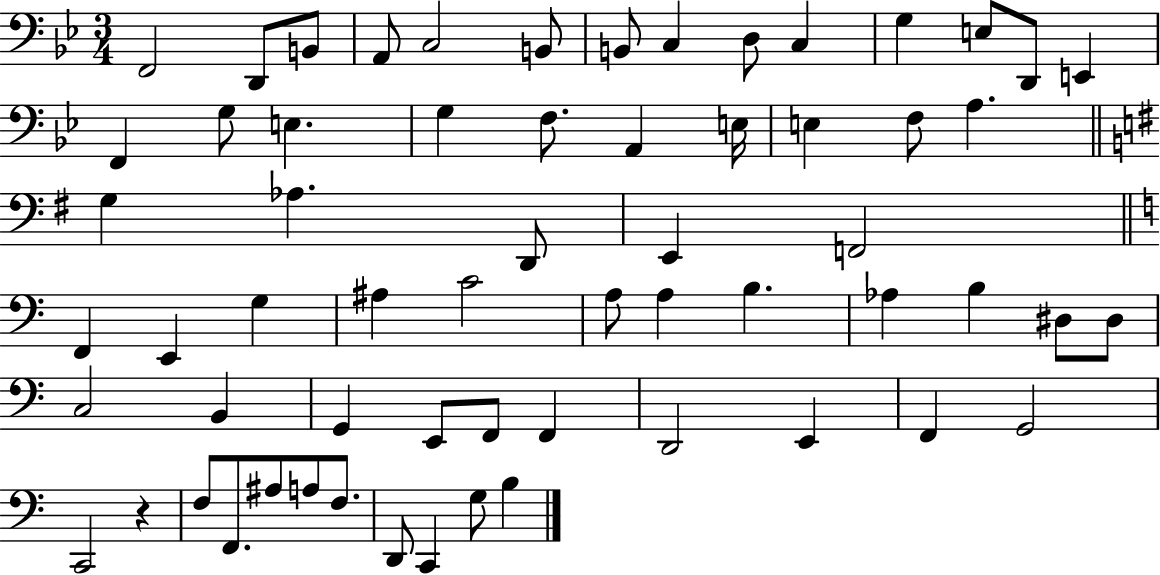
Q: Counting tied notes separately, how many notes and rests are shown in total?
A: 62